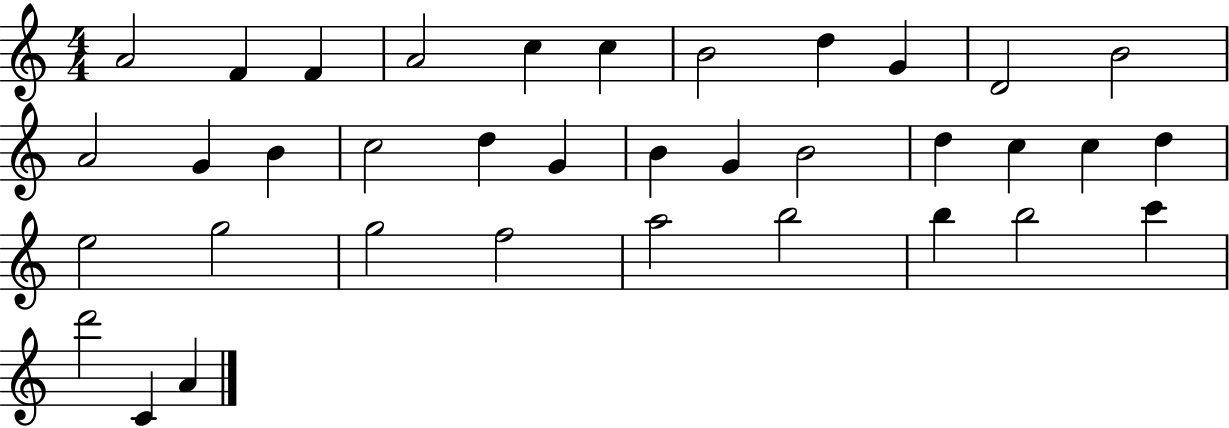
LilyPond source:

{
  \clef treble
  \numericTimeSignature
  \time 4/4
  \key c \major
  a'2 f'4 f'4 | a'2 c''4 c''4 | b'2 d''4 g'4 | d'2 b'2 | \break a'2 g'4 b'4 | c''2 d''4 g'4 | b'4 g'4 b'2 | d''4 c''4 c''4 d''4 | \break e''2 g''2 | g''2 f''2 | a''2 b''2 | b''4 b''2 c'''4 | \break d'''2 c'4 a'4 | \bar "|."
}